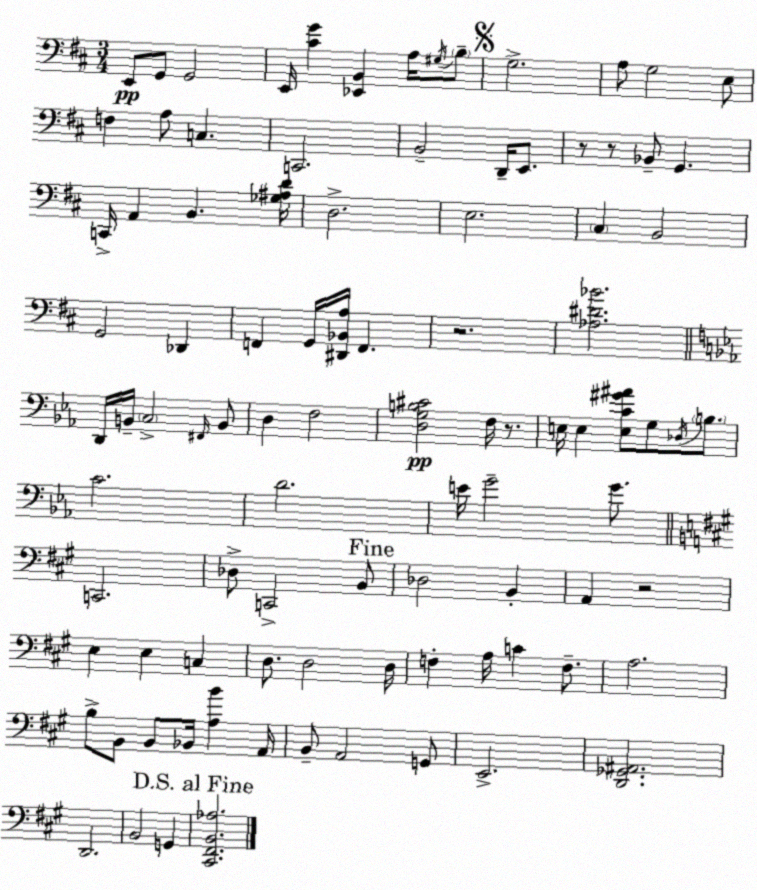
X:1
T:
M:3/4
L:1/8
K:D clef=bass
!pp!E,, G,, G,,4 | E,,/2 [CG]2 [_E,,B,,]2 A,/2 {/^G,/2} !tenuto!B, !segno!| !accent!G,6 | A, G,4 E, |
=F,2 A, =C,3 | =C,,6 | !tenuto!B,,4 !tenuto!D,,/2 E,,3/2 | z z !tenuto!_B,, G,,3 |
!accent!=C,,/2 A,,2 B,,3 [_G,^A,D]/2 | !accent!D,6 | E,6 | C,2 B,,4 |
G,,4 _D,,2 | =F,,2 G,,/2 [^D,,_B,,A,]/2 =F,,3 | z6 | [_A,^D_B]6 ||
K:Cm clef=bass
D,,/2 !tenuto!=B,,/2 !accent!C,4 {^F,,/2} =B,, | D,2 F,4 | !pp![D,G,=B,^C]4 F,/2 z3/2 | =E,/2 =E,2 [=E,C^G^A] =G, {/_D,/2} =B,3/2 |
C6 | D6 | =E/2 !tenuto!G4 G3/2 ||
K:A clef=bass
=C,,6 | !accent!_D, !accent!=C,,4 B,, "^Fine"| _D,4 .B,,2 | A,,2 z4 |
E,2 E,2 =C,2 | D,3/2 D,4 D,/2 | .=F,2 A,/2 =C2 !tenuto!=F,3/2 | A,6 |
!accent!B, B,, B,, _B,,/2 [A,=B]2 A,,/2 | !tenuto!B,, A,,4 =G,, | !accent!E,,6 | [D,,_G,,^A,,]6 |
D,,6 | B,,4 =G,,2 | [C,,F,,B,,_A,]6 "^D.S. al Fine"|]